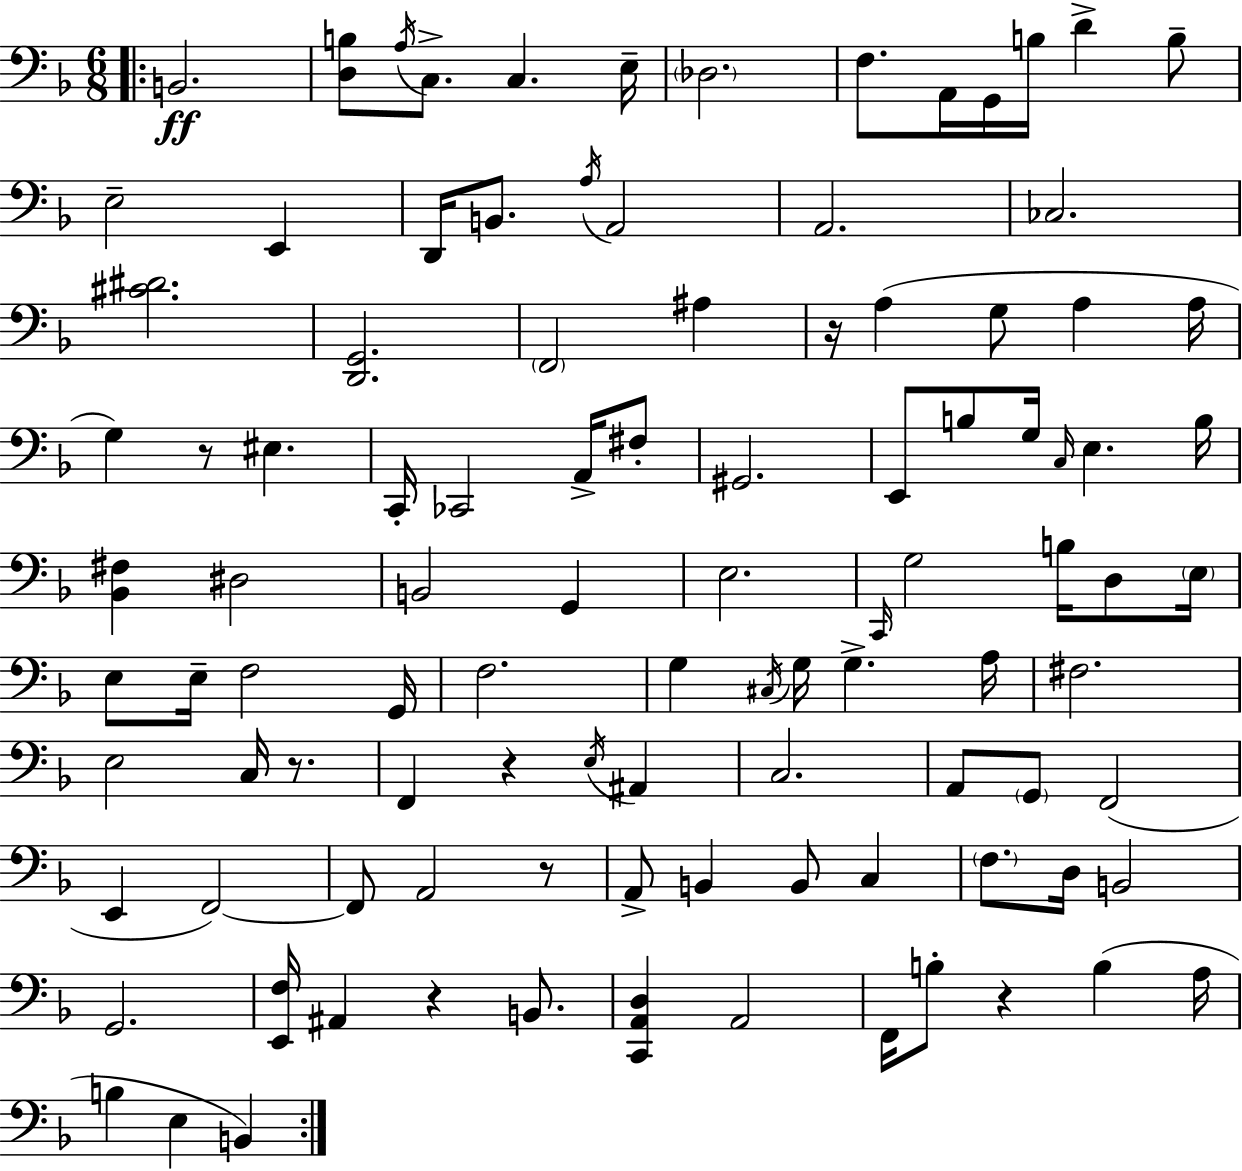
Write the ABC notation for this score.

X:1
T:
M:6/8
L:1/8
K:Dm clef=bass
|: !ff!=B,,6 | [D,=B,] {/A,/2} !accent!C,3/2 C,3 !tenuto!E,/2 | _D,6 | F,3/2 A,,/2 G,,/2 =B,/2 !accent!D2 !tenuto!=B, |
!tenuto!E,4 E,,2 | D,,/2 =B,,3/2 {/A,/2} A,,4 | A,,6 | _C,6 |
[^C^D]6 | [D,,G,,]6 | F,,4 ^A,2 | z/2 (A,2 G, A,2 A,/2 |
G,2) z ^E,3 | .C,,/2 _C,,4 !accent!A,,/2 .^F, | ^G,,6 | E,, =B, G,/2 {C,/2} E,3 =B,/2 |
[B,,^F,]2 ^D,4 | =B,,4 G,,2 | E,6 | {C,,/2} G,4 =B,/2 D, E,/2 |
E, !tenuto!E,/2 F,4 G,,/2 | F,6 | G,2 {/^C,/2} G,/2 !accent!G,3 A,/2 | ^F,6 |
E,4 C,/2 z3/2 | F,,2 z2 {/E,/2} ^A,,2 | C,6 | A,, G,, (F,,4 |
E,,2 F,,4-) | F,, A,,4 z | !accent!A,, =B,,2 =B,, C,2 | F,3/2 D,/2 =B,,4 |
G,,6 | [E,,F,]/2 ^A,,2 z2 =B,,3/2 | [C,,A,,D,]2 A,,4 | F,,/2 .=B, z2 (=B,2 A,/2 |
=B,2 E,2 =B,,2) :|